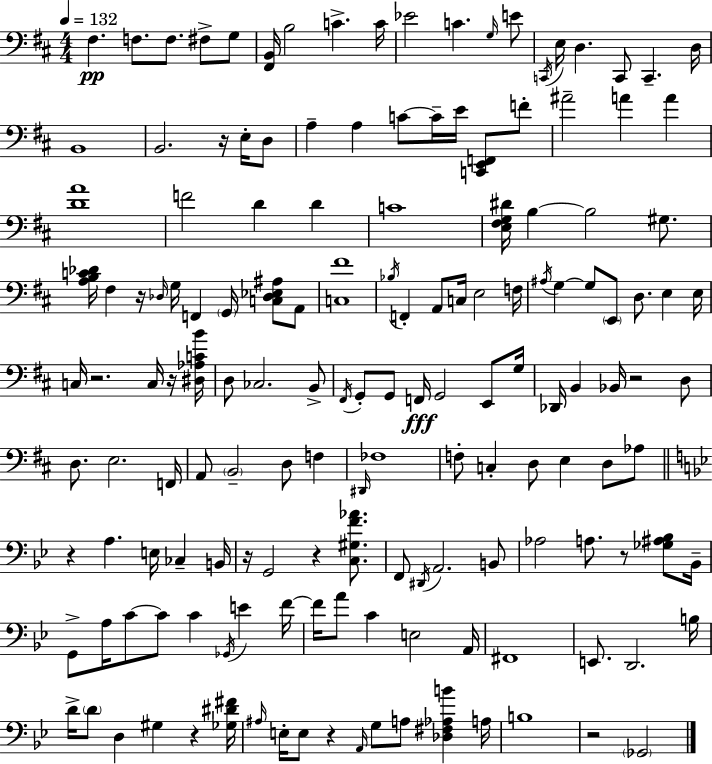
F#3/q. F3/e. F3/e. F#3/e G3/e [F#2,B2]/s B3/h C4/q. C4/s Eb4/h C4/q. {G3/s} E4/e {C2/s} E3/s D3/q. C2/e C2/q. D3/s B2/w B2/h. R/s E3/s D3/e A3/q A3/q C4/e C4/s E4/s [C2,E2,F2]/e F4/e A#4/h A4/q A4/q [D4,A4]/w F4/h D4/q D4/q C4/w [E3,F#3,G3,D#4]/s B3/q B3/h G#3/e. [A3,B3,C4,Db4]/s F#3/q R/s {Db3/s} G3/s F2/q G2/s [C3,Db3,Eb3,A#3]/e A2/e [C3,F#4]/w {Bb3/s} F2/q A2/e C3/s E3/h F3/s {A#3/s} G3/q G3/e E2/e D3/e. E3/q E3/s C3/s R/h. C3/s R/s [D#3,Ab3,C4,B4]/s D3/e Cb3/h. B2/e {F#2/s} G2/e G2/e F2/s G2/h E2/e G3/s Db2/s B2/q Bb2/s R/h D3/e D3/e. E3/h. F2/s A2/e B2/h D3/e F3/q {D#2/s} Fb3/w F3/e C3/q D3/e E3/q D3/e Ab3/e R/q A3/q. E3/s Cb3/q B2/s R/s G2/h R/q [C3,G#3,F4,Ab4]/e. F2/e {D#2/s} A2/h. B2/e Ab3/h A3/e. R/e [Gb3,A#3,Bb3]/e Bb2/s G2/e A3/s C4/e C4/e C4/q {Gb2/s} E4/q F4/s F4/s A4/e C4/q E3/h A2/s F#2/w E2/e. D2/h. B3/s D4/s D4/e D3/q G#3/q R/q [Gb3,D#4,F#4]/s {A#3/s} E3/s E3/e R/q {A2/s} G3/e A3/e [Db3,F#3,Ab3,B4]/q A3/s B3/w R/h Gb2/h